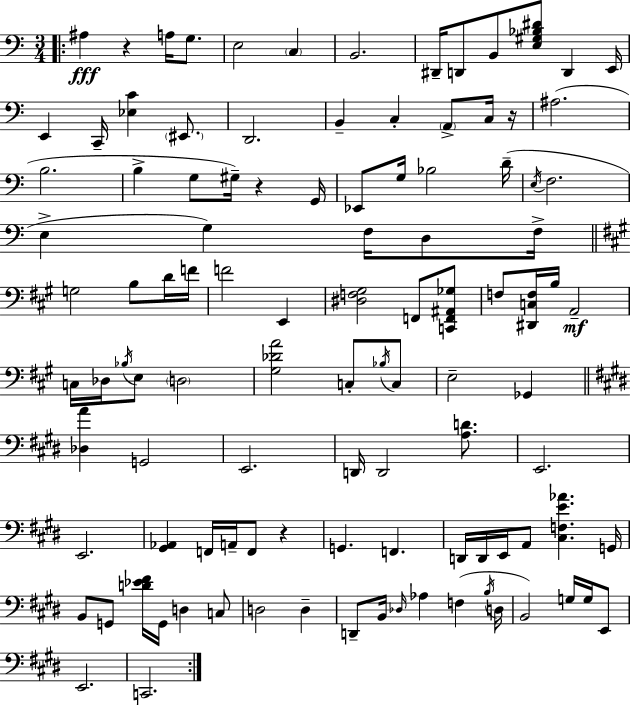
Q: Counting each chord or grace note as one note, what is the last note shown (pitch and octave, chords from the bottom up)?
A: C2